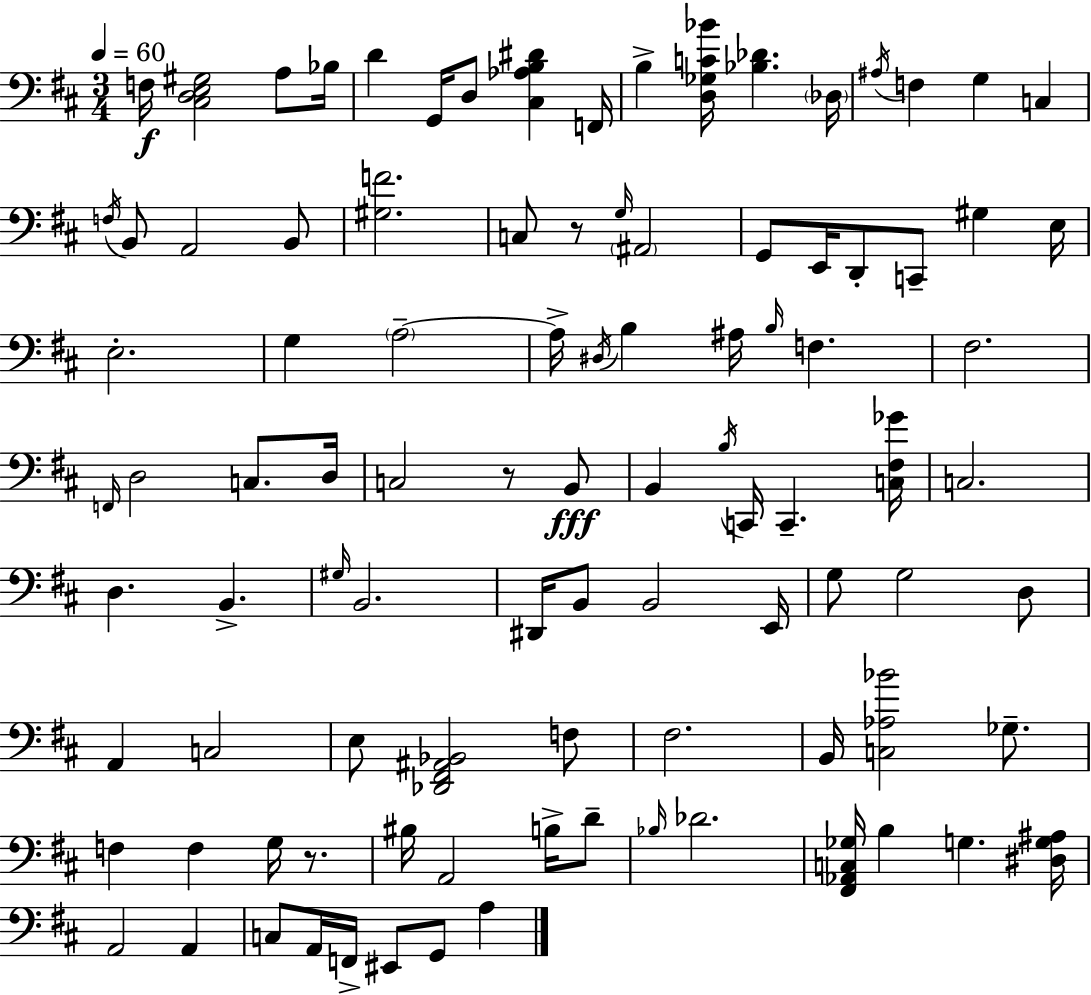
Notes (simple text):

F3/s [C#3,D3,E3,G#3]/h A3/e Bb3/s D4/q G2/s D3/e [C#3,Ab3,B3,D#4]/q F2/s B3/q [D3,Gb3,C4,Bb4]/s [Bb3,Db4]/q. Db3/s {A#3/s} F3/q G3/q C3/q {F3/s} B2/e A2/h B2/e [G#3,F4]/h. C3/e R/e {G3/s} A#2/h G2/e E2/s D2/e C2/e G#3/q E3/s E3/h. G3/q A3/h A3/s {D#3/s} B3/q A#3/s {B3/s} F3/q. F#3/h. {F2/s} D3/h C3/e. D3/s C3/h R/e B2/e B2/q {B3/s} C2/s C2/q. [C3,F#3,Gb4]/s C3/h. D3/q. B2/q. {G#3/s} B2/h. D#2/s B2/e B2/h E2/s G3/e G3/h D3/e A2/q C3/h E3/e [Db2,F#2,A#2,Bb2]/h F3/e F#3/h. B2/s [C3,Ab3,Bb4]/h Gb3/e. F3/q F3/q G3/s R/e. B#3/s A2/h B3/s D4/e {Bb3/s} Db4/h. [F#2,Ab2,C3,Gb3]/s B3/q G3/q. [D#3,G3,A#3]/s A2/h A2/q C3/e A2/s F2/s E#2/e G2/e A3/q